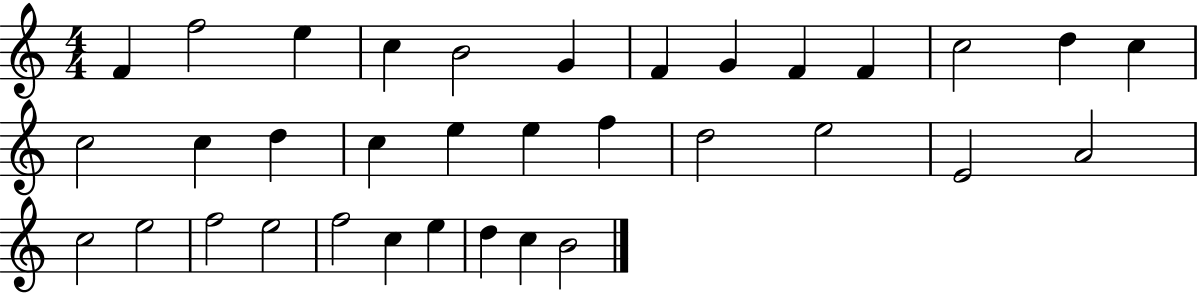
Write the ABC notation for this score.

X:1
T:
M:4/4
L:1/8
K:C
F2 f4 e2 | c2 B4 G2 | F2 G2 F2 F2 | c4 d2 c2 |
c4 c2 d2 | c2 e2 e2 f2 | d4 e4 | E4 A4 |
c4 e4 | f4 e4 | f4 c2 e2 | d2 c2 B4 |]